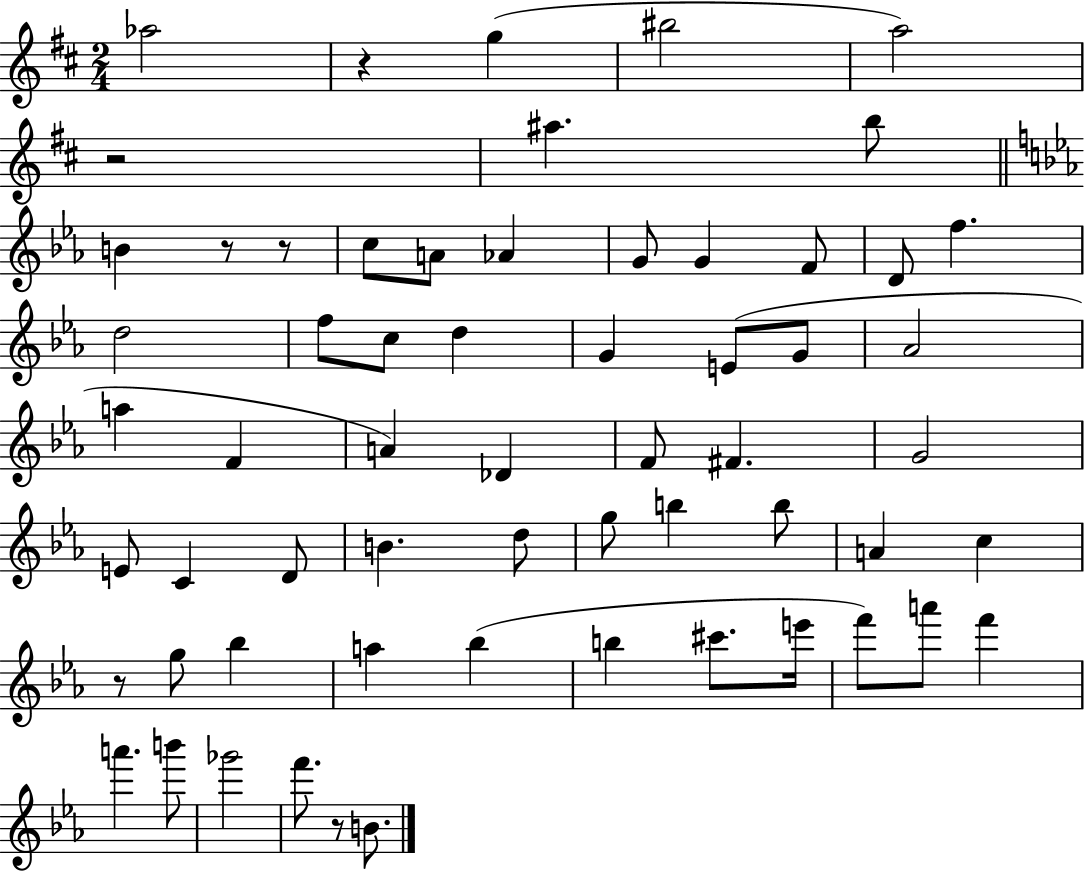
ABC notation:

X:1
T:
M:2/4
L:1/8
K:D
_a4 | z2 (g2 | ^b4 | a4) |
z4 | ^a3 b ||
K:Cm
=B2 z z | c =A _A2 | G G2 F | D f3 |
d4 | f c d2 | G2 (=E G | A4 |
=a2 F2 | =A2) _D2 | F ^F3 | G4 |
=E C2 D | =B3 d | g =b2 =b | =A2 c2 |
z g b2 | =a2 (b2 | =b2 ^c'3/2 =e'/2 | f') =a' f'2 |
=a'3 =b' | _g'4 | f'3/2 z =B3/2 |]